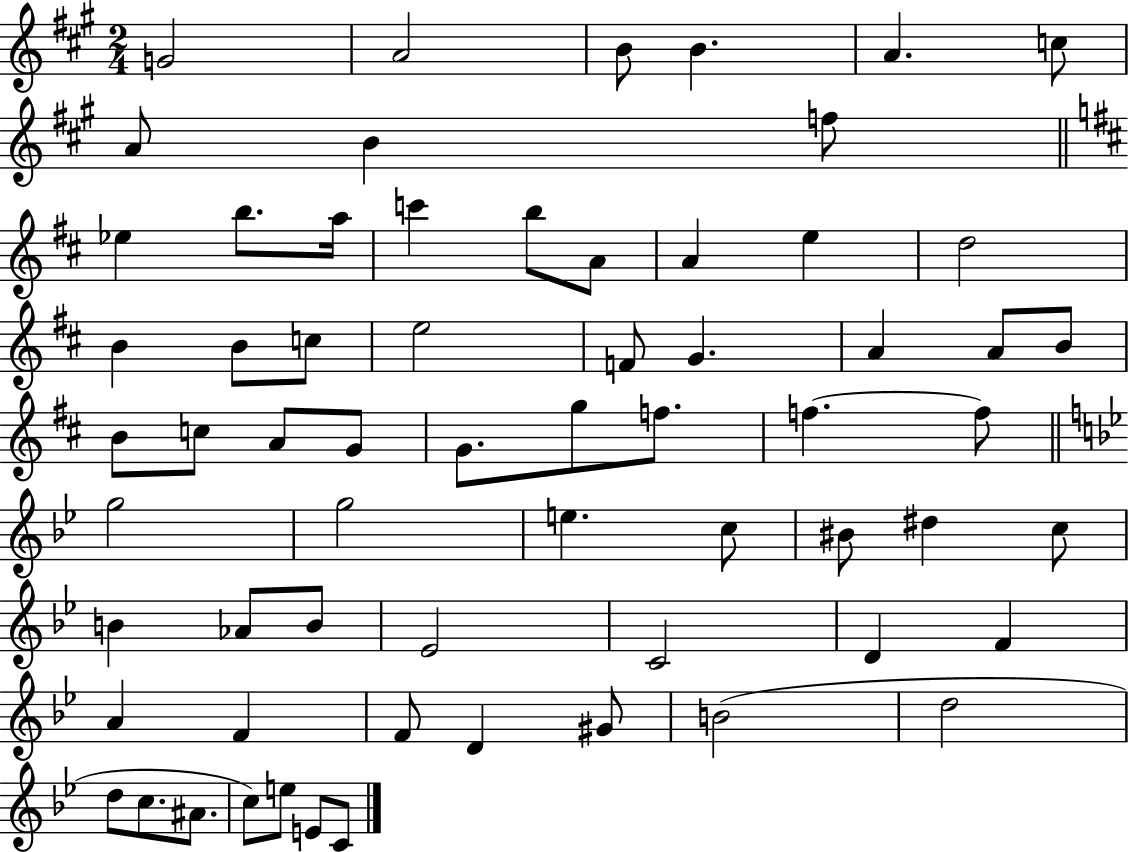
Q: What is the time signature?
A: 2/4